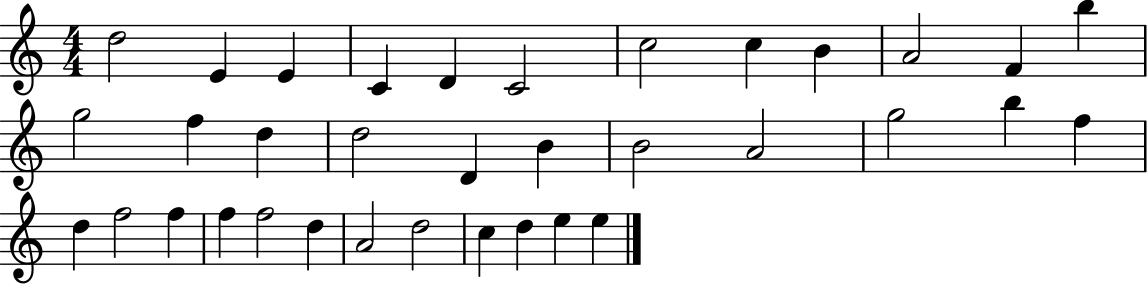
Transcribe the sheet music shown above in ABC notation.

X:1
T:
M:4/4
L:1/8
K:C
d4 E2 E2 | C2 D2 C4 | c4 c2 B2 | A4 F2 b2 |
g4 f2 d2 | d4 D2 B2 | B4 A4 | g4 b2 f2 |
d2 f4 f2 | f2 f4 d2 | A4 d4 | c2 d2 e2 e2 |]